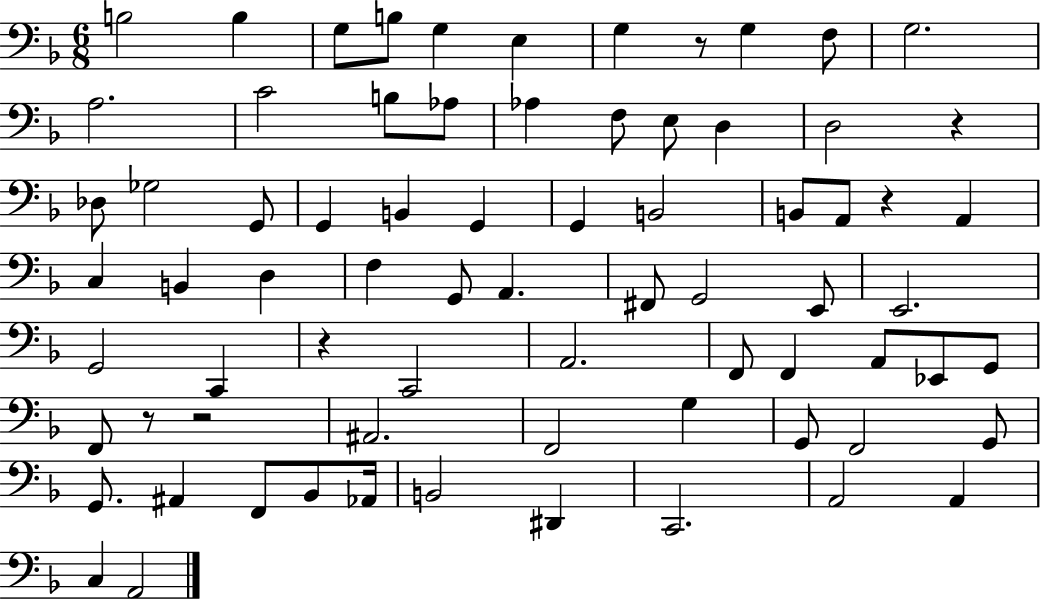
{
  \clef bass
  \numericTimeSignature
  \time 6/8
  \key f \major
  b2 b4 | g8 b8 g4 e4 | g4 r8 g4 f8 | g2. | \break a2. | c'2 b8 aes8 | aes4 f8 e8 d4 | d2 r4 | \break des8 ges2 g,8 | g,4 b,4 g,4 | g,4 b,2 | b,8 a,8 r4 a,4 | \break c4 b,4 d4 | f4 g,8 a,4. | fis,8 g,2 e,8 | e,2. | \break g,2 c,4 | r4 c,2 | a,2. | f,8 f,4 a,8 ees,8 g,8 | \break f,8 r8 r2 | ais,2. | f,2 g4 | g,8 f,2 g,8 | \break g,8. ais,4 f,8 bes,8 aes,16 | b,2 dis,4 | c,2. | a,2 a,4 | \break c4 a,2 | \bar "|."
}